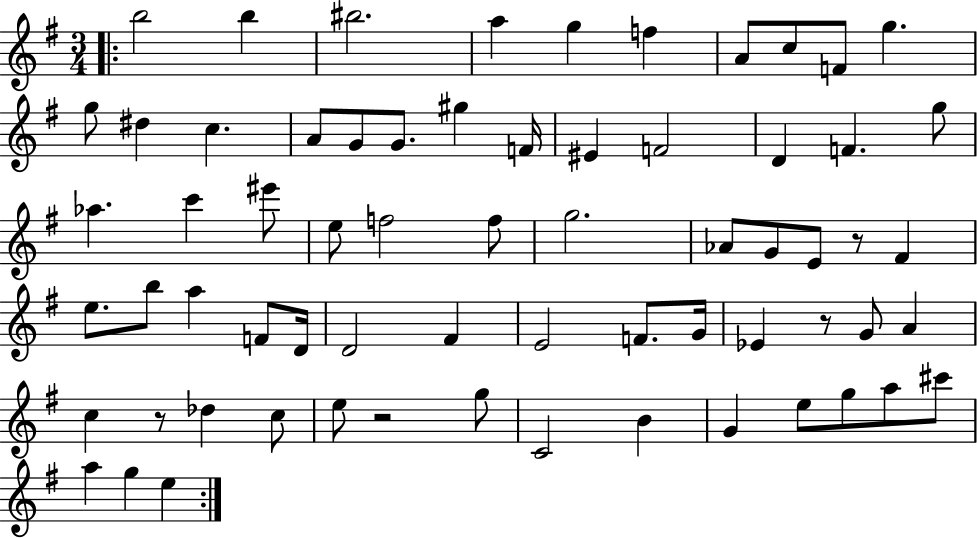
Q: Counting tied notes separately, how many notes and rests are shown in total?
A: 66